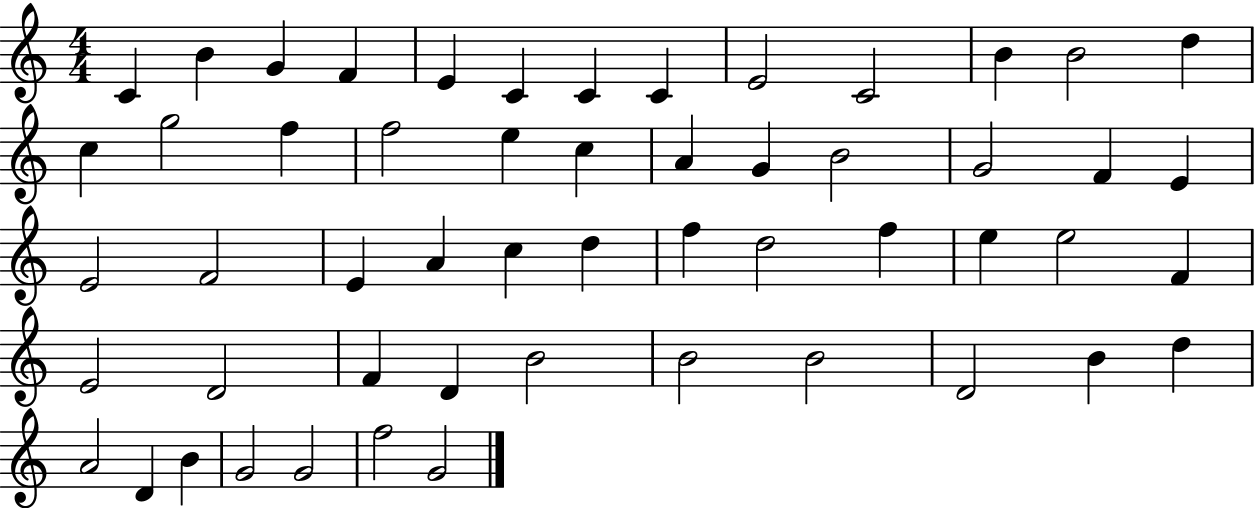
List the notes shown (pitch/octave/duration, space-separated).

C4/q B4/q G4/q F4/q E4/q C4/q C4/q C4/q E4/h C4/h B4/q B4/h D5/q C5/q G5/h F5/q F5/h E5/q C5/q A4/q G4/q B4/h G4/h F4/q E4/q E4/h F4/h E4/q A4/q C5/q D5/q F5/q D5/h F5/q E5/q E5/h F4/q E4/h D4/h F4/q D4/q B4/h B4/h B4/h D4/h B4/q D5/q A4/h D4/q B4/q G4/h G4/h F5/h G4/h